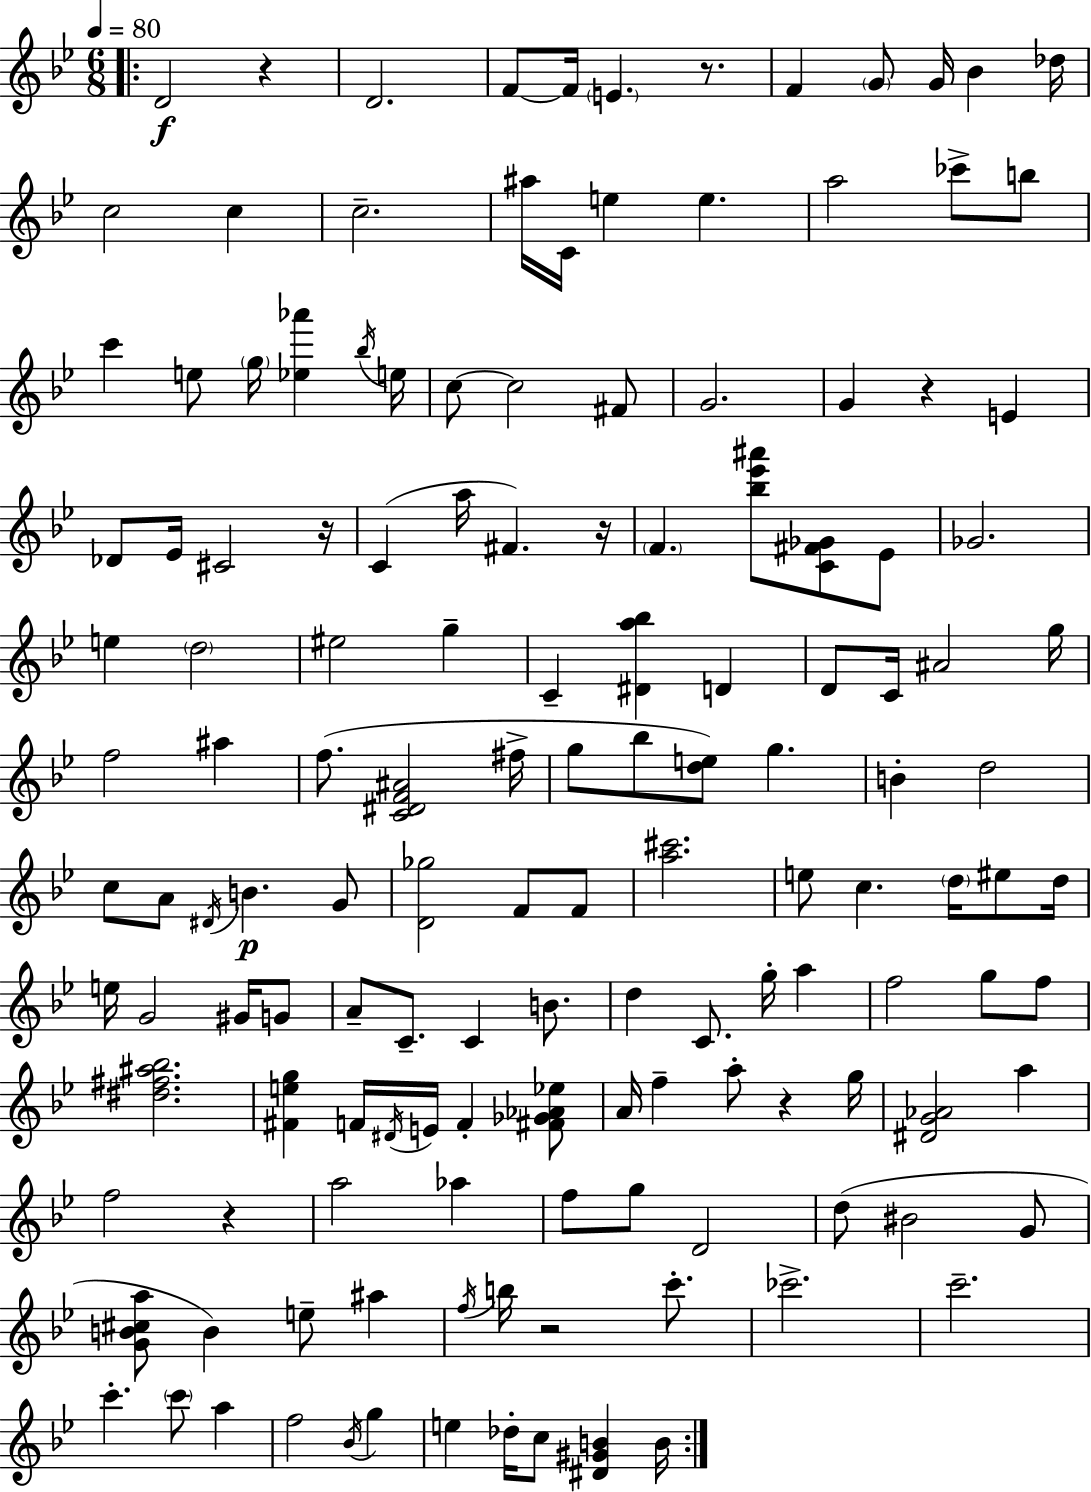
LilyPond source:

{
  \clef treble
  \numericTimeSignature
  \time 6/8
  \key bes \major
  \tempo 4 = 80
  \repeat volta 2 { \bar ".|:" d'2\f r4 | d'2. | f'8~ f'16 \parenthesize e'4. r8. | f'4 \parenthesize g'8 g'16 bes'4 des''16 | \break c''2 c''4 | c''2.-- | ais''16 c'16 e''4 e''4. | a''2 ces'''8-> b''8 | \break c'''4 e''8 \parenthesize g''16 <ees'' aes'''>4 \acciaccatura { bes''16 } e''16 | c''8~ c''2 fis'8 | g'2. | g'4 r4 e'4 | \break des'8 ees'16 cis'2 r16 | c'4( a''16 fis'4.) r16 | \parenthesize f'4. <bes'' ees''' ais'''>8 <c' fis' ges'>8 ees'8 | ges'2. | \break e''4 \parenthesize d''2 | eis''2 g''4-- | c'4-- <dis' a'' bes''>4 d'4 | d'8 c'16 ais'2 g''16 | \break f''2 ais''4 | f''8.( <c' dis' f' ais'>2 fis''16-> | g''8 bes''8 <d'' e''>8) g''4. | b'4-. d''2 | \break c''8 a'8 \acciaccatura { dis'16 }\p b'4. g'8 | <d' ges''>2 f'8 f'8 | <a'' cis'''>2. | e''8 c''4. \parenthesize d''16 eis''8 d''16 | \break e''16 g'2 gis'16 g'8 | a'8-- c'8.-- c'4 b'8. | d''4 c'8. g''16-. a''4 | f''2 g''8 f''8 | \break <dis'' fis'' ais'' bes''>2. | <fis' e'' g''>4 f'16 \acciaccatura { dis'16 } e'16 f'4-. <fis' ges' aes' ees''>8 | a'16 f''4-- a''8-. r4 g''16 | <dis' g' aes'>2 a''4 | \break f''2 r4 | a''2 aes''4 | f''8 g''8 d'2 | d''8( bis'2 g'8 | \break <g' b' cis'' a''>8 b'4) e''8-- ais''4 | \acciaccatura { f''16 } b''16 r2 c'''8.-. | ces'''2.-> | c'''2.-- | \break c'''4.-. \parenthesize c'''8 a''4 | f''2 \acciaccatura { bes'16 } g''4 | e''4 des''16-. c''8 <dis' gis' b'>4 b'16 | }
}